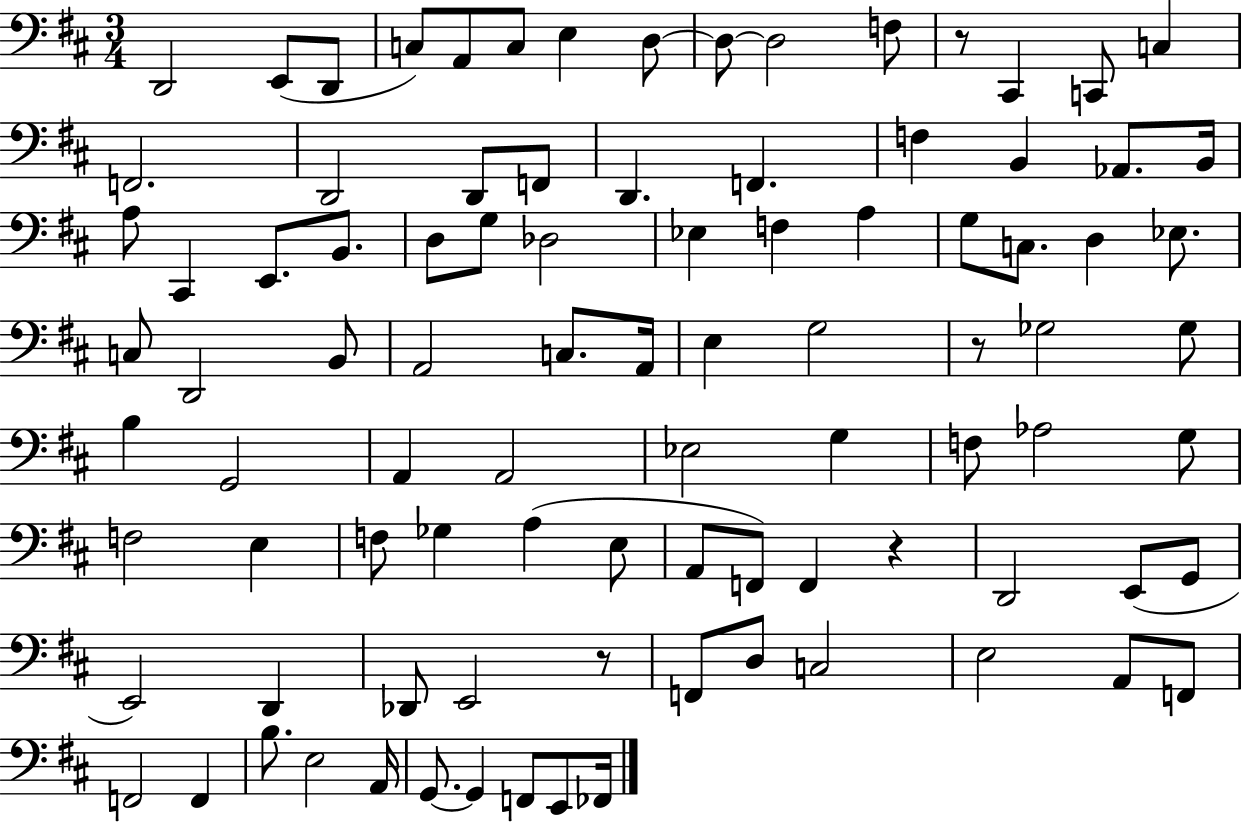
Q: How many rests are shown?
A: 4